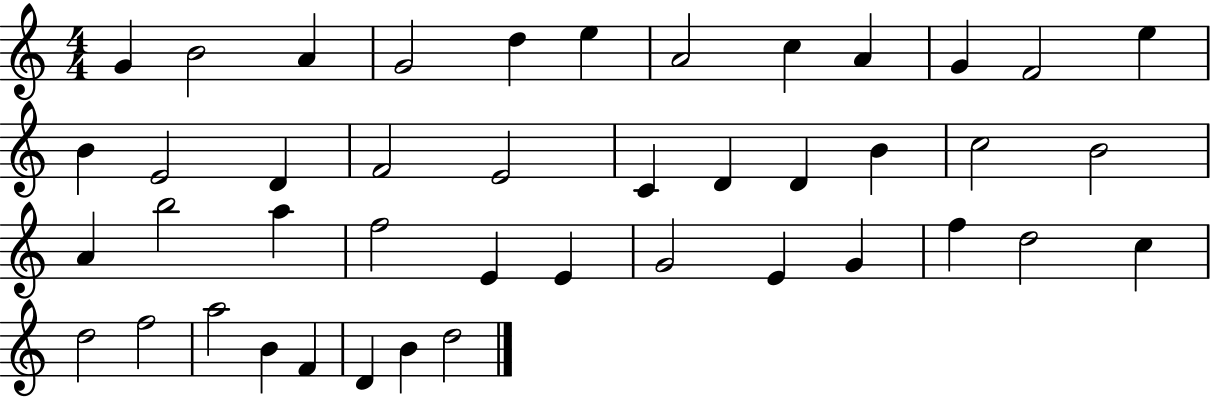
G4/q B4/h A4/q G4/h D5/q E5/q A4/h C5/q A4/q G4/q F4/h E5/q B4/q E4/h D4/q F4/h E4/h C4/q D4/q D4/q B4/q C5/h B4/h A4/q B5/h A5/q F5/h E4/q E4/q G4/h E4/q G4/q F5/q D5/h C5/q D5/h F5/h A5/h B4/q F4/q D4/q B4/q D5/h